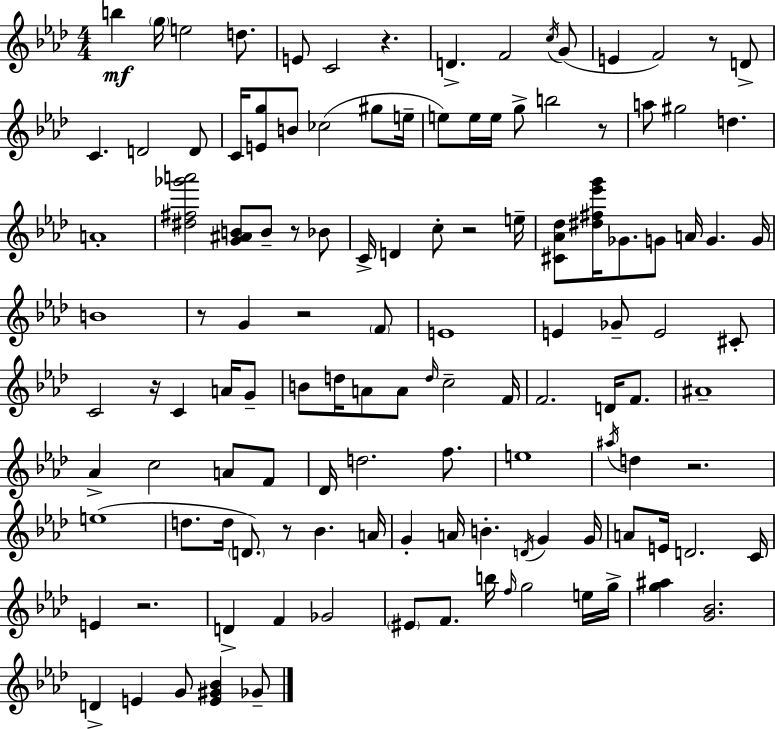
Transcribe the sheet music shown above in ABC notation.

X:1
T:
M:4/4
L:1/8
K:Ab
!mf!=b2 g/2 =e4 =d3/2 | =E C4 z3 | !accent!=D3 F4 {/c/2} (G | =E2 F4) z !accent!=D |
C3 =D4 =D | C/2 [=Eg] =B (_c4 ^g !tenuto!=e/2 | =e) =e/2 =e/2 !accent!g =b4 z | =a ^g4 =d3 |
.=A8 | [^d^f_g'=a']4 [=G^A=B] !tenuto!=B z _B | !accent!C/2 =D2 .c z4 !tenuto!=e/2 | [^CAd] [^d^fe'g']/2 _G3/2 =G =A/2 =G3 =G/2 |
=B8 | z G2 z4 F | =E8 | =E2 !tenuto!_G =E4 .^C |
C4 z/2 C2 =A/2 !tenuto!G | =B =d/2 =A =A {=d/2} !tenuto!c4 F/2 | F6 =D/2 F3/2 | !tenuto!^A8 |
!accent!A2 c4 =A F | D/2 =d6 f3/2 | =e8 | {/^a/2} =d2 z6 |
(=e8 | =d3/2 =d/2 =D3/2) z B3 =A/2 | .G2 =A/2 .=B3 {/=D/2} G2 G/2 | =A =E/2 =D6 C/2 |
=E2 z6 | !accent!=D2 F2 _G4 | ^E F3/2 =b/2 {f/2} g4 =e/2 !accent!g/2 | [g^a]2 [GB]6 |
!accent!=D2 =E2 G [=E^GB]2 !tenuto!_G |]